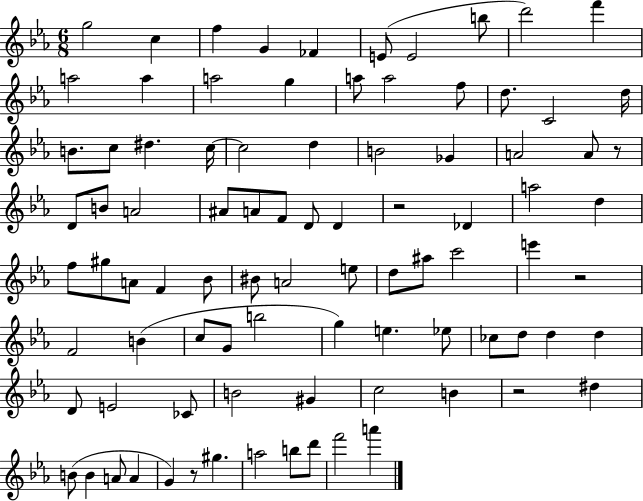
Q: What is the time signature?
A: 6/8